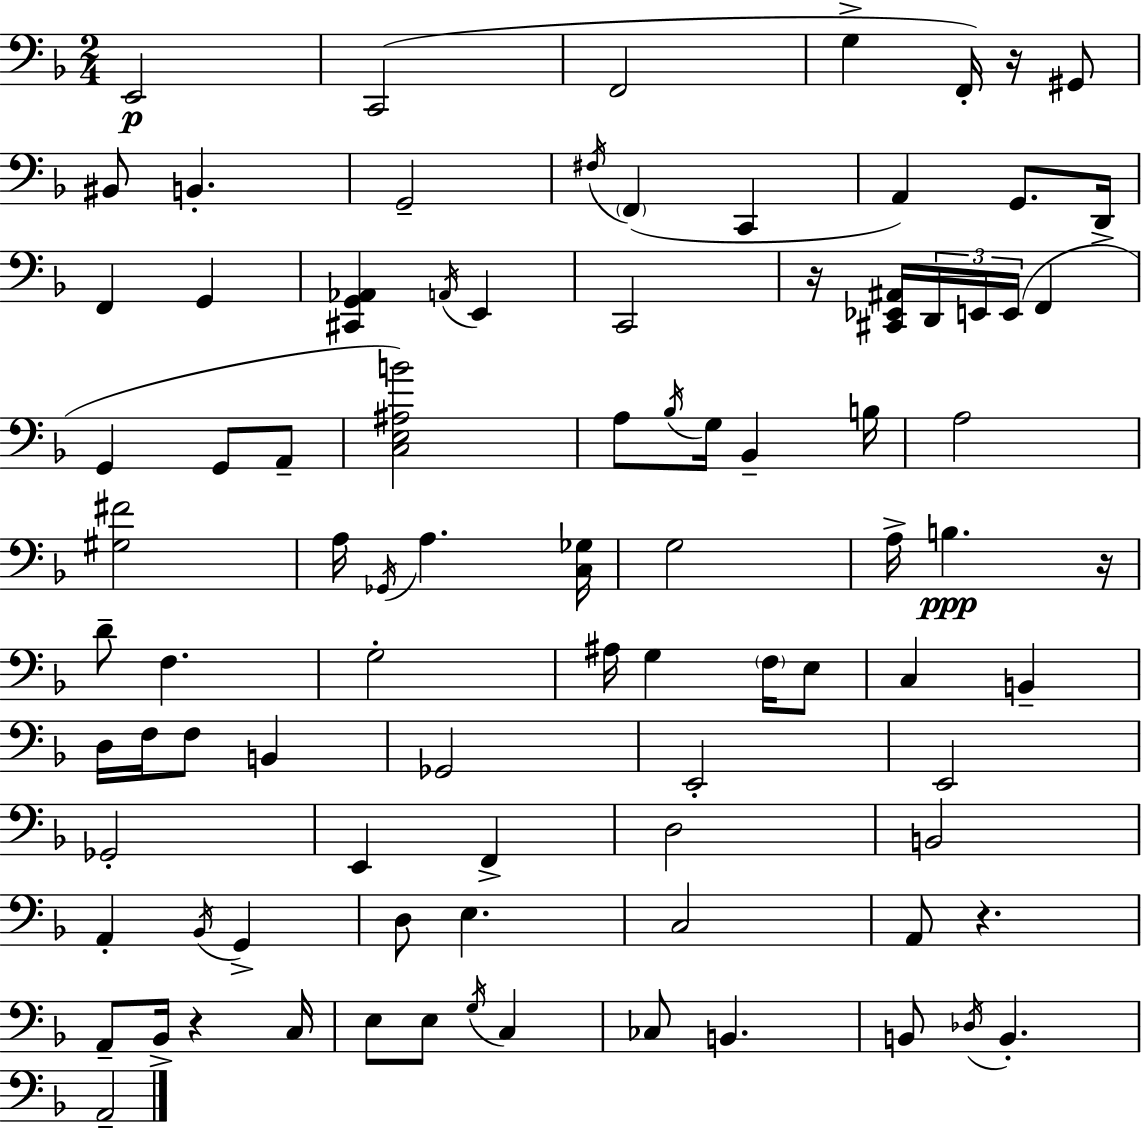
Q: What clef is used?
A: bass